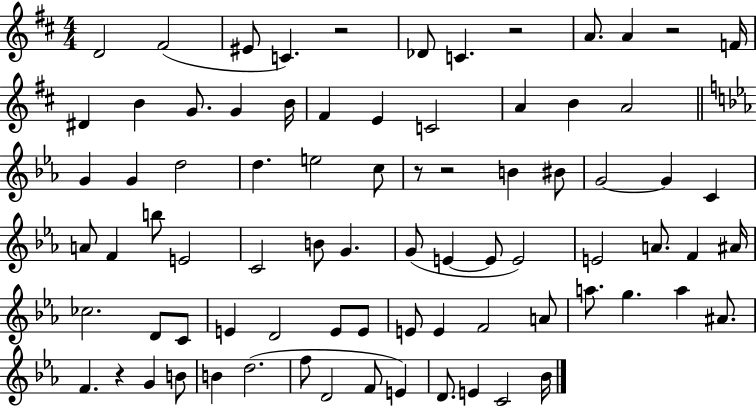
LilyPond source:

{
  \clef treble
  \numericTimeSignature
  \time 4/4
  \key d \major
  d'2 fis'2( | eis'8 c'4.) r2 | des'8 c'4. r2 | a'8. a'4 r2 f'16 | \break dis'4 b'4 g'8. g'4 b'16 | fis'4 e'4 c'2 | a'4 b'4 a'2 | \bar "||" \break \key c \minor g'4 g'4 d''2 | d''4. e''2 c''8 | r8 r2 b'4 bis'8 | g'2~ g'4 c'4 | \break a'8 f'4 b''8 e'2 | c'2 b'8 g'4. | g'8( e'4~ e'8 e'2) | e'2 a'8. f'4 ais'16 | \break ces''2. d'8 c'8 | e'4 d'2 e'8 e'8 | e'8 e'4 f'2 a'8 | a''8. g''4. a''4 ais'8. | \break f'4. r4 g'4 b'8 | b'4 d''2.( | f''8 d'2 f'8 e'4) | d'8. e'4 c'2 bes'16 | \break \bar "|."
}